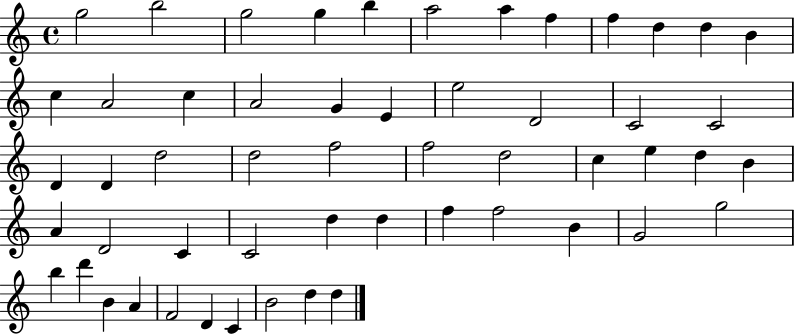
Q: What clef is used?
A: treble